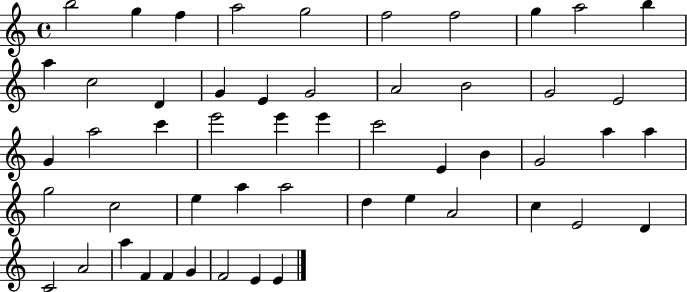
X:1
T:
M:C
L:1/8
K:C
b4 g2 f2 | a4 g4 | f4 f4 | g2 a4 b2 |
a2 c4 D2 | G2 E2 G4 | A4 B4 | G4 E4 |
G2 a4 c'2 | e'4 e'2 e'2 | c'4 E2 B2 | G4 a2 a2 |
g4 c4 | e2 a2 a4 | d2 e2 A4 | c2 E4 D2 |
C4 A4 | a2 F2 F2 G2 | F4 E2 E2 |]